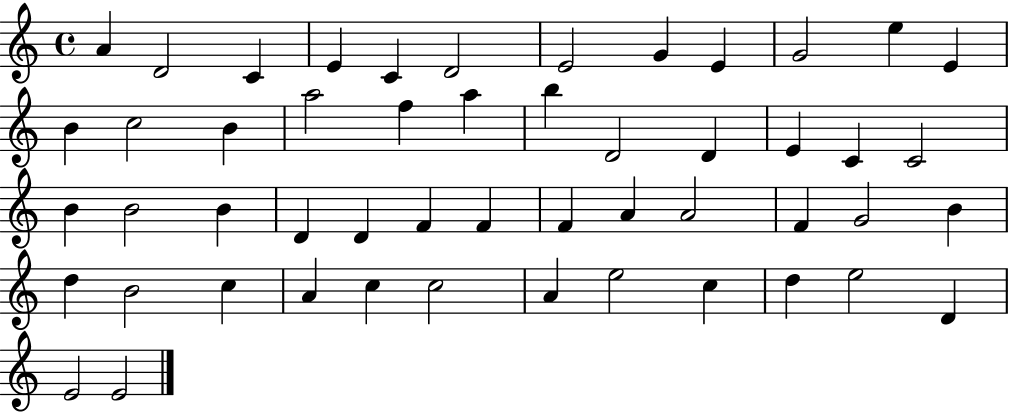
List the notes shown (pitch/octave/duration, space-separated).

A4/q D4/h C4/q E4/q C4/q D4/h E4/h G4/q E4/q G4/h E5/q E4/q B4/q C5/h B4/q A5/h F5/q A5/q B5/q D4/h D4/q E4/q C4/q C4/h B4/q B4/h B4/q D4/q D4/q F4/q F4/q F4/q A4/q A4/h F4/q G4/h B4/q D5/q B4/h C5/q A4/q C5/q C5/h A4/q E5/h C5/q D5/q E5/h D4/q E4/h E4/h